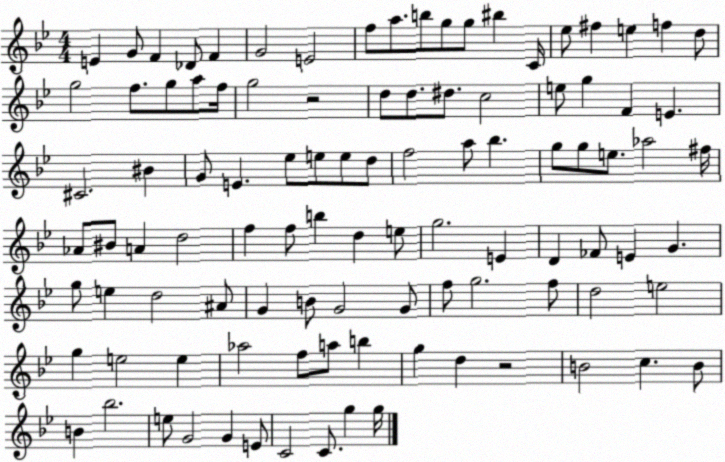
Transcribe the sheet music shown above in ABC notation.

X:1
T:
M:4/4
L:1/8
K:Bb
=E2 G F2 _D F2 | G4 =E4 | f a3/2 =b g g ^b2 C/2 | e ^f2 =e2 =f2 d |
g4 f3/2 g a f/2 | g4 z4 | d d3/2 ^d3/2 c4 | =e g2 F2 =E3 |
^C6 ^B2 | G =E3 _e =e =e d | f4 a b3 | g g =e3/2 _a4 ^f/2 |
_A ^B =A2 d4 | f2 f =b2 d2 =e | g6 =E2 | D2 _F =E2 G3 |
g =e2 d4 ^A | G2 =B G4 G | f g6 f | d4 =e4 |
g2 =e4 =e2 | _a4 f =a =b2 | g2 d2 z4 | =B4 c3 =B |
=B2 _b6 | =e G4 G2 =E | C4 C3/2 g2 g/2 |]